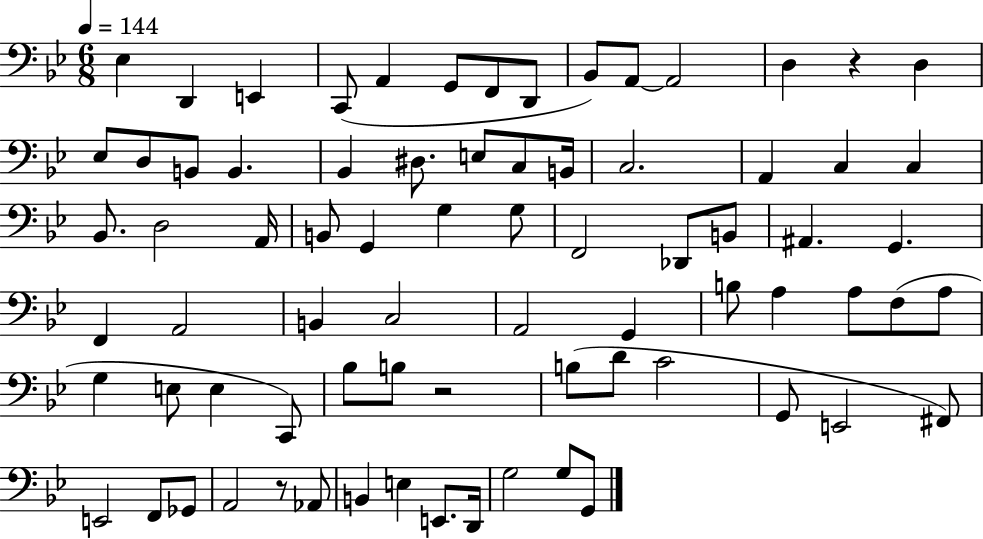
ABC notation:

X:1
T:
M:6/8
L:1/8
Q:1/4=144
K:Bb clef=bass
E,2 D,,2 =E,,2 | (C,, A,,2 G,, F,, D,, | B,,) A,,- A,,4 | D,2 z2 D,2 |
E, D, =B,, =B,,3 | B,,2 ^D,3/2 =E, C, =B,,/2 | C,6 | A,,2 C,2 C,2 |
B,,3/2 D,4 A,,/2 | =B,, G,,2 G,2 G, | F,,4 _D,, =B,, | ^A,,3 G,,3 |
F,,2 A,,4 | =B,,2 C,4 | A,,4 G,,2 | =B, A,2 A, (F, A, |
G,2 =E, =E,2 C,,) | B, =B, z4 | (=B, D C4 | G,, =E,,4 ^F,,) |
=E,,4 F,, _G,, | A,,4 z _A,, | =B,,2 =E,2 =E,,3/2 D,,/2 | G,4 G, G,, |]